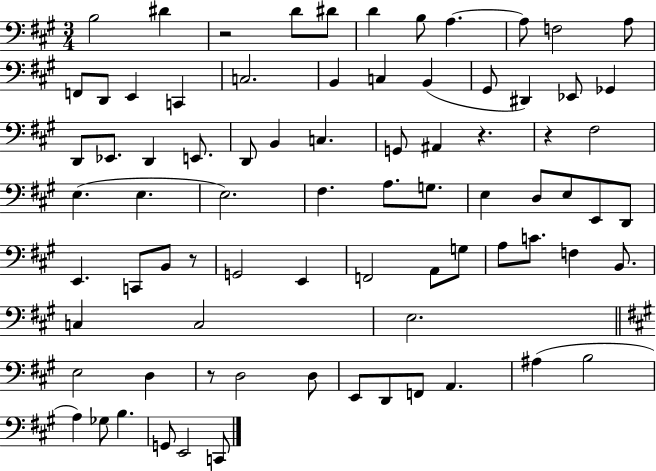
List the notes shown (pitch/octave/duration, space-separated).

B3/h D#4/q R/h D4/e D#4/e D4/q B3/e A3/q. A3/e F3/h A3/e F2/e D2/e E2/q C2/q C3/h. B2/q C3/q B2/q G#2/e D#2/q Eb2/e Gb2/q D2/e Eb2/e. D2/q E2/e. D2/e B2/q C3/q. G2/e A#2/q R/q. R/q F#3/h E3/q. E3/q. E3/h. F#3/q. A3/e. G3/e. E3/q D3/e E3/e E2/e D2/e E2/q. C2/e B2/e R/e G2/h E2/q F2/h A2/e G3/e A3/e C4/e. F3/q B2/e. C3/q C3/h E3/h. E3/h D3/q R/e D3/h D3/e E2/e D2/e F2/e A2/q. A#3/q B3/h A3/q Gb3/e B3/q. G2/e E2/h C2/e